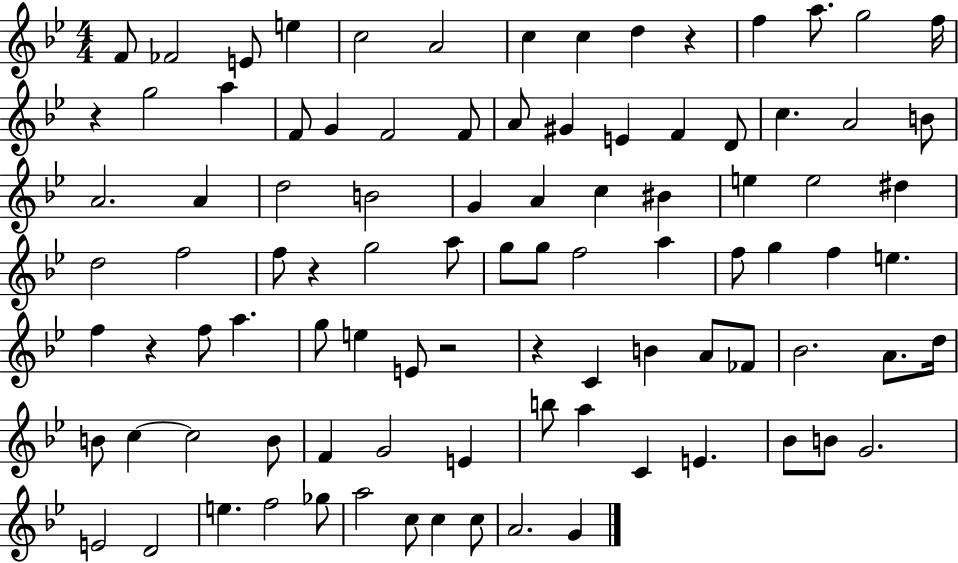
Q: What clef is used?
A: treble